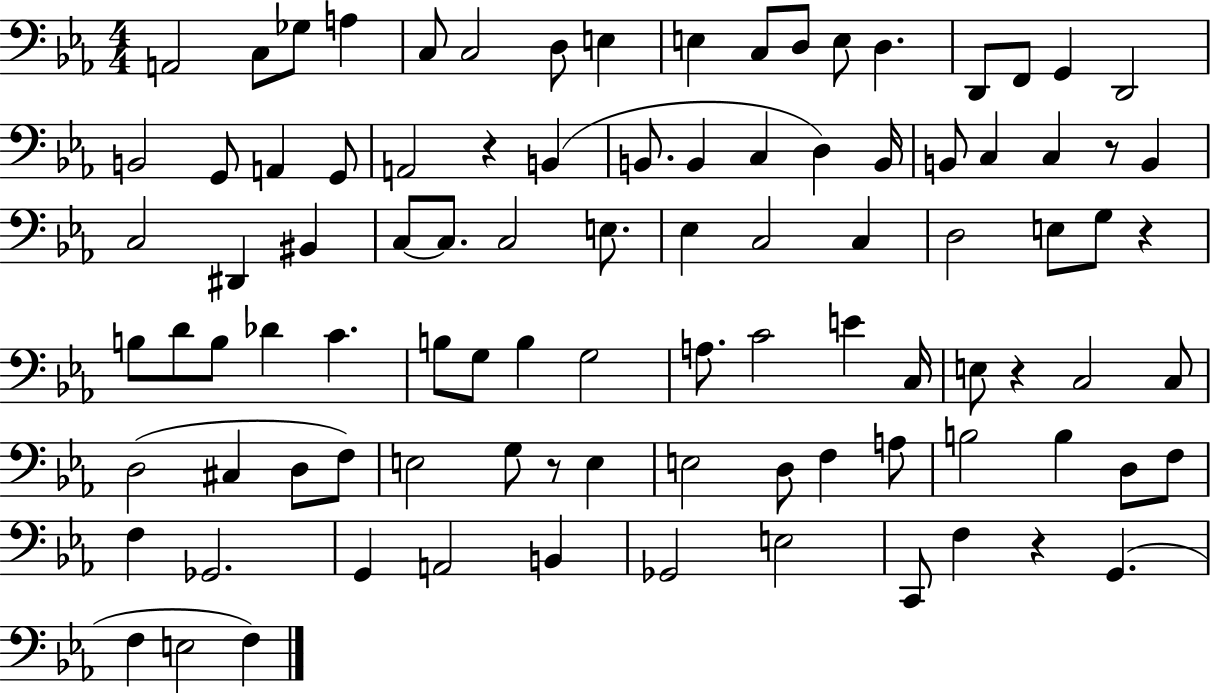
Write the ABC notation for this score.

X:1
T:
M:4/4
L:1/8
K:Eb clef=bass
=A,,4 C, _G, =A,2 | C, C,4 D, =E,2 | =E,2 C, D, =E, D,3 | D,, F,, G,,2 D,,4 |
=B,,4 G,, =A,,2 G,, | =A,,4 z2 (=B,,2 | =B,,3/2 =B,,2 C,2 D,2) =B,,/2 | =B,, C,2 C,2 z =B,,2 |
C,4 ^D,,2 ^B,,2 | C,- C,3/2 C,4 =E,3/2 | E,2 C,4 C,2 | D,4 =E, G, z2 |
=B, D =B, _D2 C3 | =B, G, =B,2 G,4 | =A,3/2 C4 =E2 C,/2 | =E, z2 C,4 C, |
(D,4 ^C,2 D, F,) | =E,4 G, z =E,2 | =E,4 D, F,2 =A, | =B,4 =B,2 D, F, |
F,2 _G,,6 | G,,2 =A,,4 =B,,2 | _G,,4 =E,4 | C,, F,2 z2 (G,,3 |
F,2 =E,4 F,2) |]